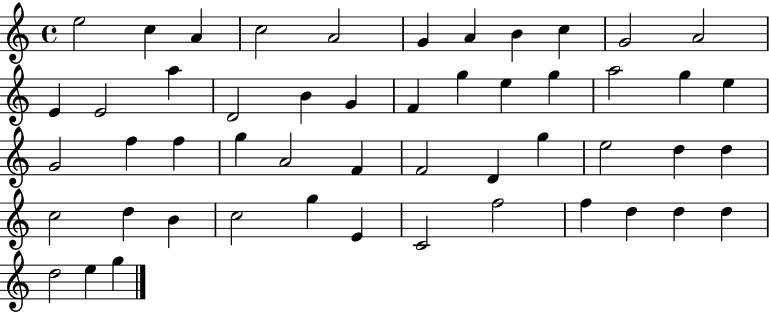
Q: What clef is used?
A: treble